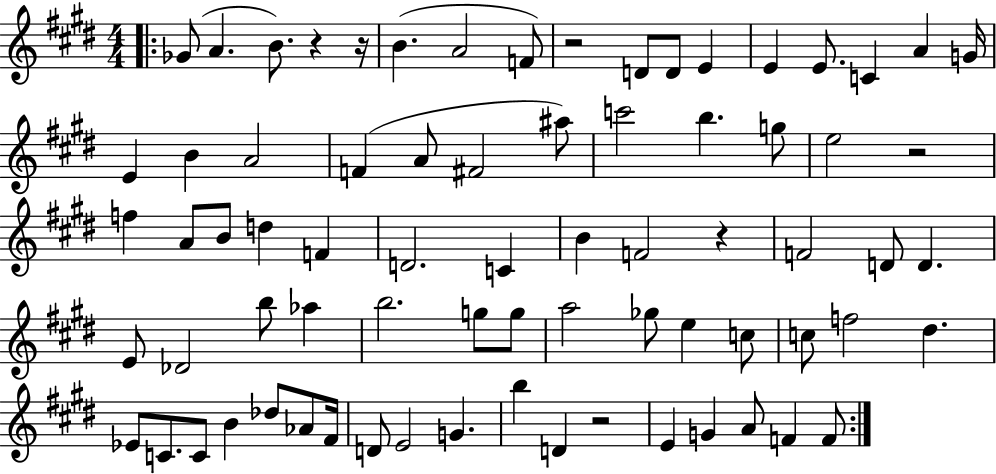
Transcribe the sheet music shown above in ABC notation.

X:1
T:
M:4/4
L:1/8
K:E
|: (_G A3 B3/2) z2 z/2 | (B3 A4 =F) | z4 =D =D E2 | E2 E3/2 =C2 A2 =G/2 |
E2 B2 A4 | (=F2 A ^F4 ^a) | =c'4 b3 =g | e4 z4 |
=f2 A B =d2 =F2 | =D6 =C2 | B2 =F4 z2 | =F4 =D =D3 |
E _D4 b _a2 | b6 =g =g | a4 _g e2 =c | =c =f4 d3 |
_E =C3/2 =C B2 _d _A F/2 | =D E4 =G3 | b2 =D2 z4 | E2 =G2 A =F2 =F :|